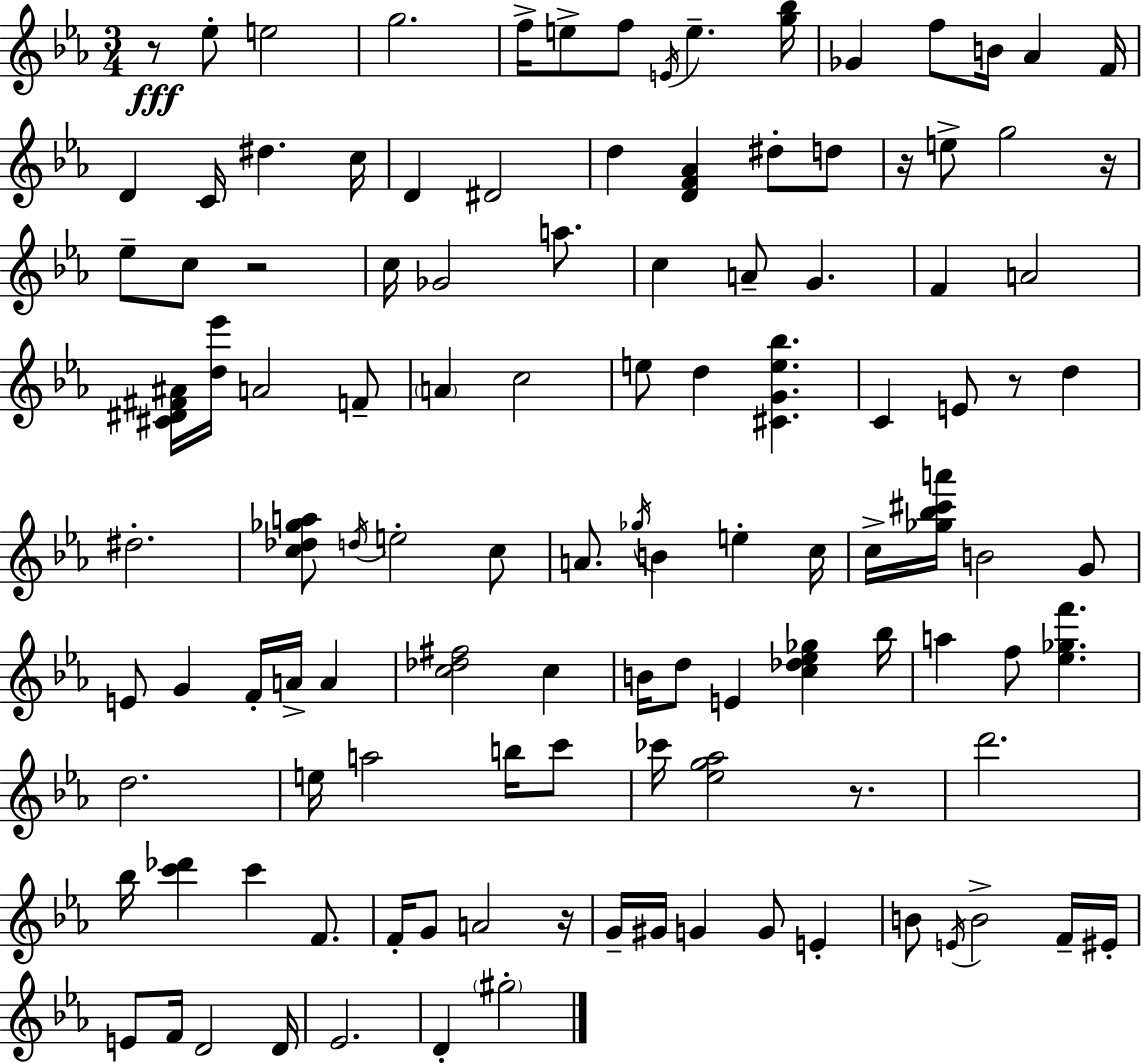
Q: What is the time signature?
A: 3/4